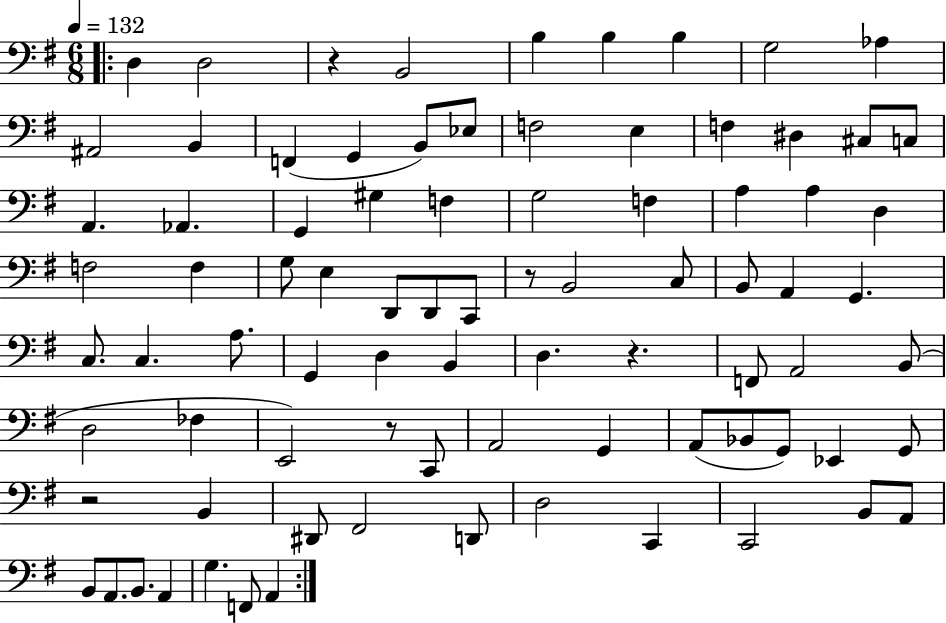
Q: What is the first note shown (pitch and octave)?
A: D3